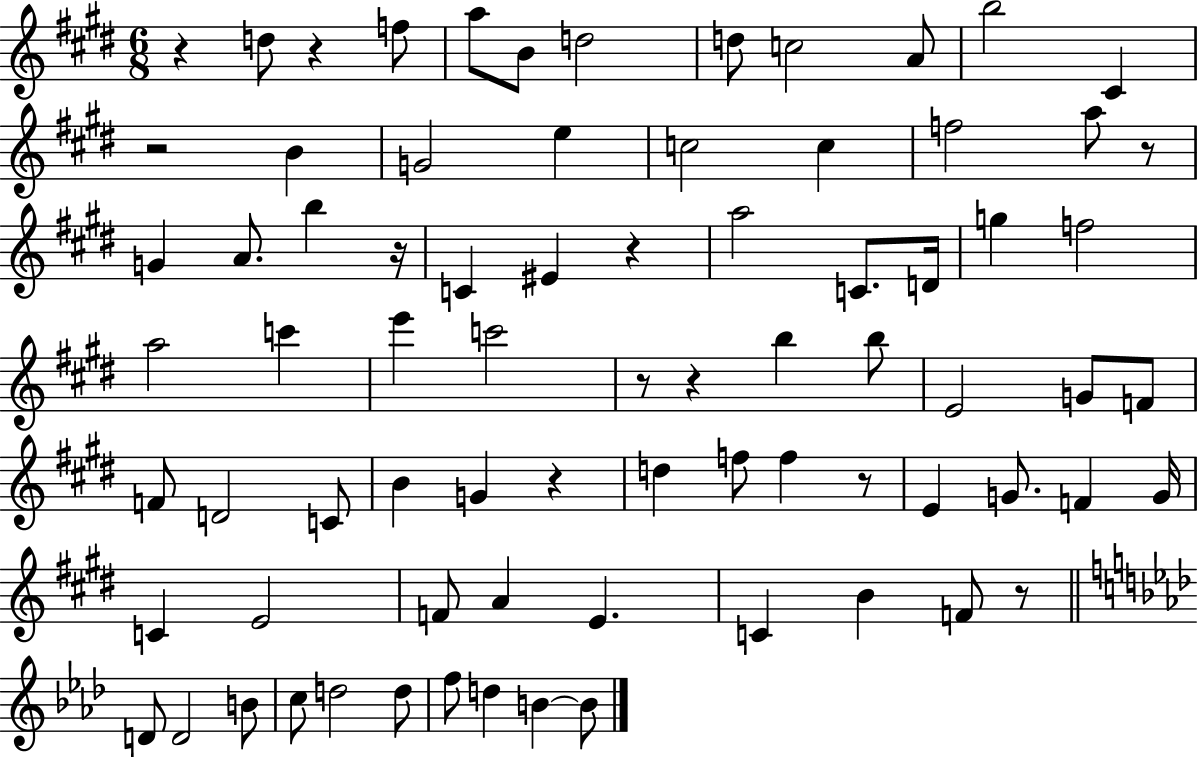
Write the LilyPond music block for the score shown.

{
  \clef treble
  \numericTimeSignature
  \time 6/8
  \key e \major
  r4 d''8 r4 f''8 | a''8 b'8 d''2 | d''8 c''2 a'8 | b''2 cis'4 | \break r2 b'4 | g'2 e''4 | c''2 c''4 | f''2 a''8 r8 | \break g'4 a'8. b''4 r16 | c'4 eis'4 r4 | a''2 c'8. d'16 | g''4 f''2 | \break a''2 c'''4 | e'''4 c'''2 | r8 r4 b''4 b''8 | e'2 g'8 f'8 | \break f'8 d'2 c'8 | b'4 g'4 r4 | d''4 f''8 f''4 r8 | e'4 g'8. f'4 g'16 | \break c'4 e'2 | f'8 a'4 e'4. | c'4 b'4 f'8 r8 | \bar "||" \break \key aes \major d'8 d'2 b'8 | c''8 d''2 d''8 | f''8 d''4 b'4~ b'8 | \bar "|."
}